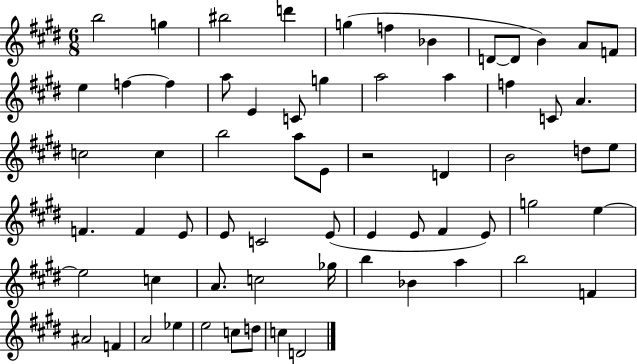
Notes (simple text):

B5/h G5/q B#5/h D6/q G5/q F5/q Bb4/q D4/e D4/e B4/q A4/e F4/e E5/q F5/q F5/q A5/e E4/q C4/e G5/q A5/h A5/q F5/q C4/e A4/q. C5/h C5/q B5/h A5/e E4/e R/h D4/q B4/h D5/e E5/e F4/q. F4/q E4/e E4/e C4/h E4/e E4/q E4/e F#4/q E4/e G5/h E5/q E5/h C5/q A4/e. C5/h Gb5/s B5/q Bb4/q A5/q B5/h F4/q A#4/h F4/q A4/h Eb5/q E5/h C5/e D5/e C5/q D4/h